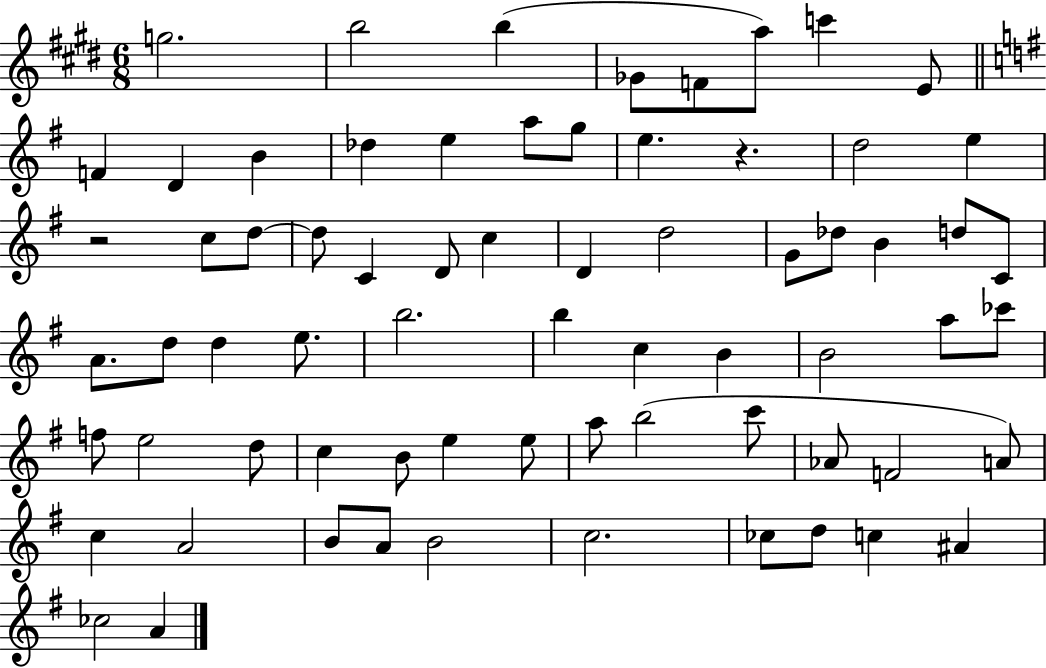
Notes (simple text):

G5/h. B5/h B5/q Gb4/e F4/e A5/e C6/q E4/e F4/q D4/q B4/q Db5/q E5/q A5/e G5/e E5/q. R/q. D5/h E5/q R/h C5/e D5/e D5/e C4/q D4/e C5/q D4/q D5/h G4/e Db5/e B4/q D5/e C4/e A4/e. D5/e D5/q E5/e. B5/h. B5/q C5/q B4/q B4/h A5/e Cb6/e F5/e E5/h D5/e C5/q B4/e E5/q E5/e A5/e B5/h C6/e Ab4/e F4/h A4/e C5/q A4/h B4/e A4/e B4/h C5/h. Cb5/e D5/e C5/q A#4/q Cb5/h A4/q